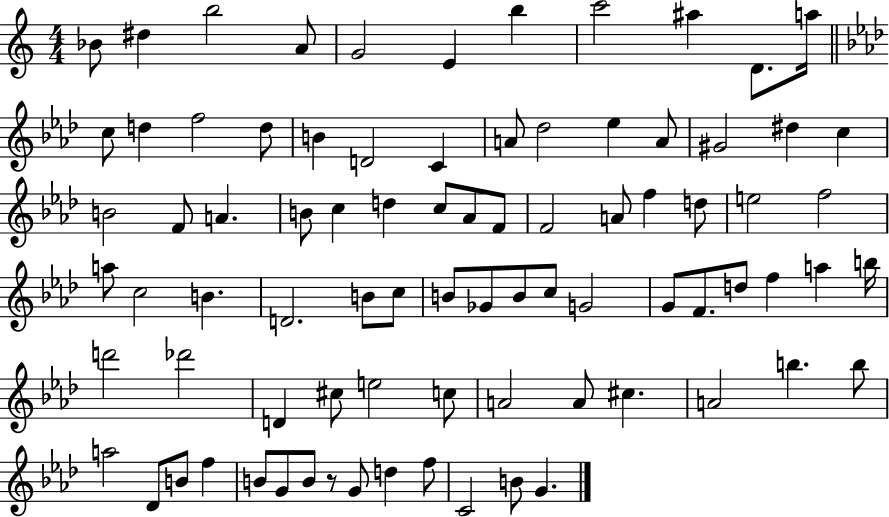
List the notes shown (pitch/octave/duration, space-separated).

Bb4/e D#5/q B5/h A4/e G4/h E4/q B5/q C6/h A#5/q D4/e. A5/s C5/e D5/q F5/h D5/e B4/q D4/h C4/q A4/e Db5/h Eb5/q A4/e G#4/h D#5/q C5/q B4/h F4/e A4/q. B4/e C5/q D5/q C5/e Ab4/e F4/e F4/h A4/e F5/q D5/e E5/h F5/h A5/e C5/h B4/q. D4/h. B4/e C5/e B4/e Gb4/e B4/e C5/e G4/h G4/e F4/e. D5/e F5/q A5/q B5/s D6/h Db6/h D4/q C#5/e E5/h C5/e A4/h A4/e C#5/q. A4/h B5/q. B5/e A5/h Db4/e B4/e F5/q B4/e G4/e B4/e R/e G4/e D5/q F5/e C4/h B4/e G4/q.